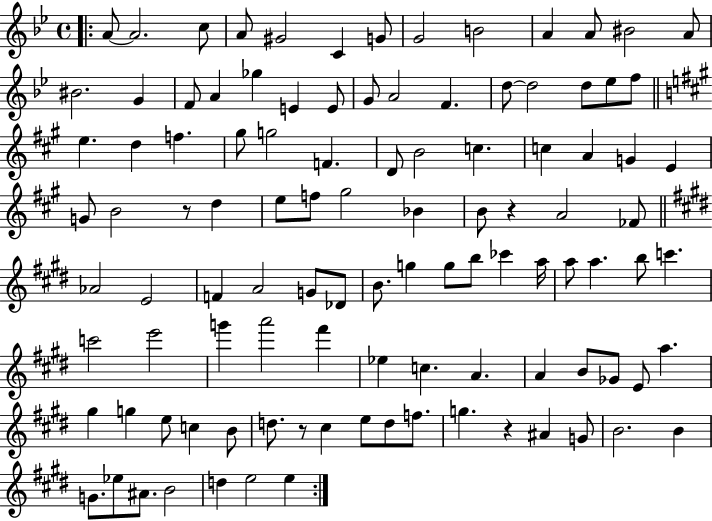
X:1
T:
M:C
L:1/8
K:Bb
|: A- A6 c | A ^G4 C2 =G | G4 =B4 | A2 A ^B4 A |
^B6 G2 | F A2 _g2 =E2 =E | G A4 F3 | d- d4 d e f ||
K:A
e3 d2 =f3 | g =g4 =F3 | D B4 =c3 | =c2 A2 =G2 E2 |
=G B4 z d2 | e =f g4 _B2 | B z2 A4 _F ||
K:E
_A4 E4 | =F2 A4 =G _D | B3/2 =g2 =g b _c'2 a/2 | a a3 b =c'3 |
=c'4 e'4 | =g'2 a'4 f'2 | _e2 =c3 A3 | A2 B _G E a3 |
g2 =g2 e =c2 B | =d3/2 z c2 e =d =f3/2 | =g3 z2 ^A2 =G | B6 B2 |
=G3/2 _e ^A3/2 B4 | =d2 e4 e2 :|